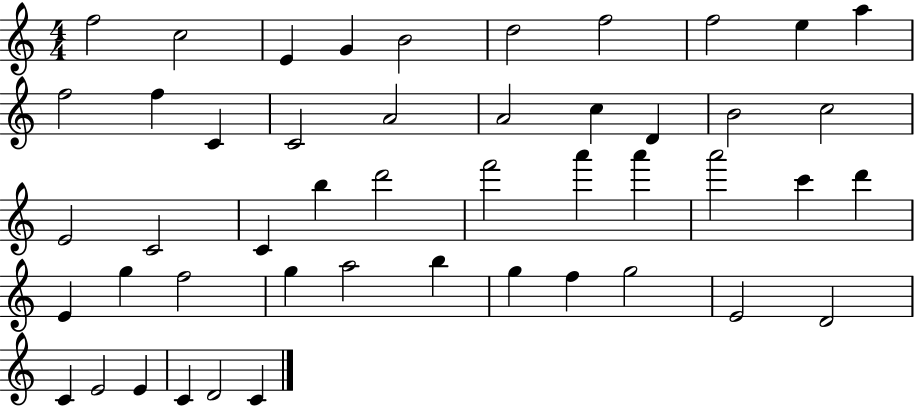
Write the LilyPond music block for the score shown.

{
  \clef treble
  \numericTimeSignature
  \time 4/4
  \key c \major
  f''2 c''2 | e'4 g'4 b'2 | d''2 f''2 | f''2 e''4 a''4 | \break f''2 f''4 c'4 | c'2 a'2 | a'2 c''4 d'4 | b'2 c''2 | \break e'2 c'2 | c'4 b''4 d'''2 | f'''2 a'''4 a'''4 | a'''2 c'''4 d'''4 | \break e'4 g''4 f''2 | g''4 a''2 b''4 | g''4 f''4 g''2 | e'2 d'2 | \break c'4 e'2 e'4 | c'4 d'2 c'4 | \bar "|."
}